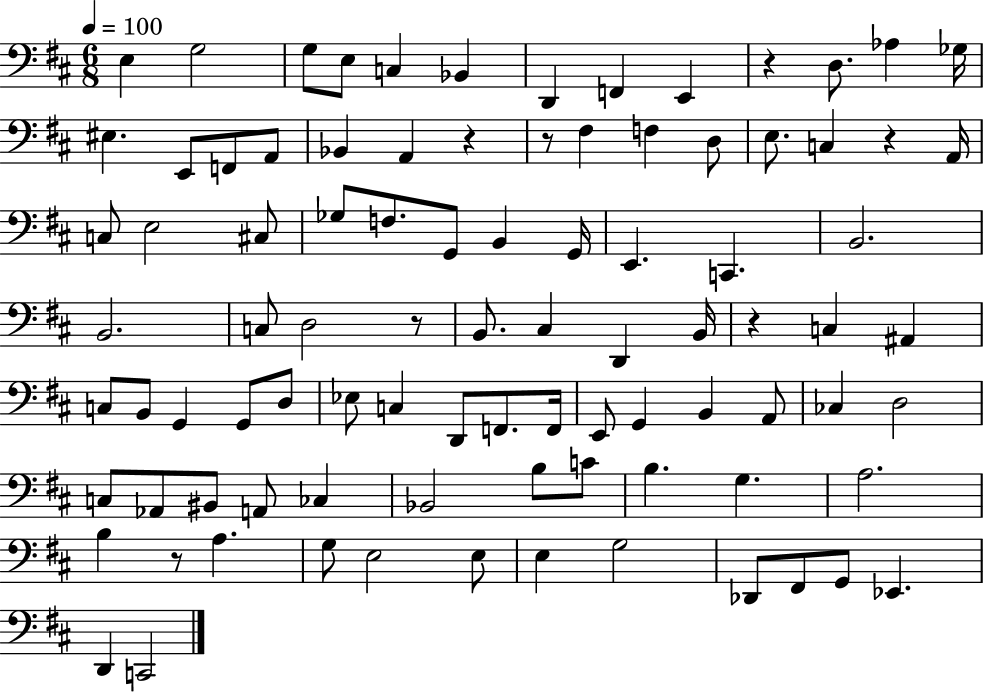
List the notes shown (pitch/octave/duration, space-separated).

E3/q G3/h G3/e E3/e C3/q Bb2/q D2/q F2/q E2/q R/q D3/e. Ab3/q Gb3/s E#3/q. E2/e F2/e A2/e Bb2/q A2/q R/q R/e F#3/q F3/q D3/e E3/e. C3/q R/q A2/s C3/e E3/h C#3/e Gb3/e F3/e. G2/e B2/q G2/s E2/q. C2/q. B2/h. B2/h. C3/e D3/h R/e B2/e. C#3/q D2/q B2/s R/q C3/q A#2/q C3/e B2/e G2/q G2/e D3/e Eb3/e C3/q D2/e F2/e. F2/s E2/e G2/q B2/q A2/e Cb3/q D3/h C3/e Ab2/e B#2/e A2/e Cb3/q Bb2/h B3/e C4/e B3/q. G3/q. A3/h. B3/q R/e A3/q. G3/e E3/h E3/e E3/q G3/h Db2/e F#2/e G2/e Eb2/q. D2/q C2/h